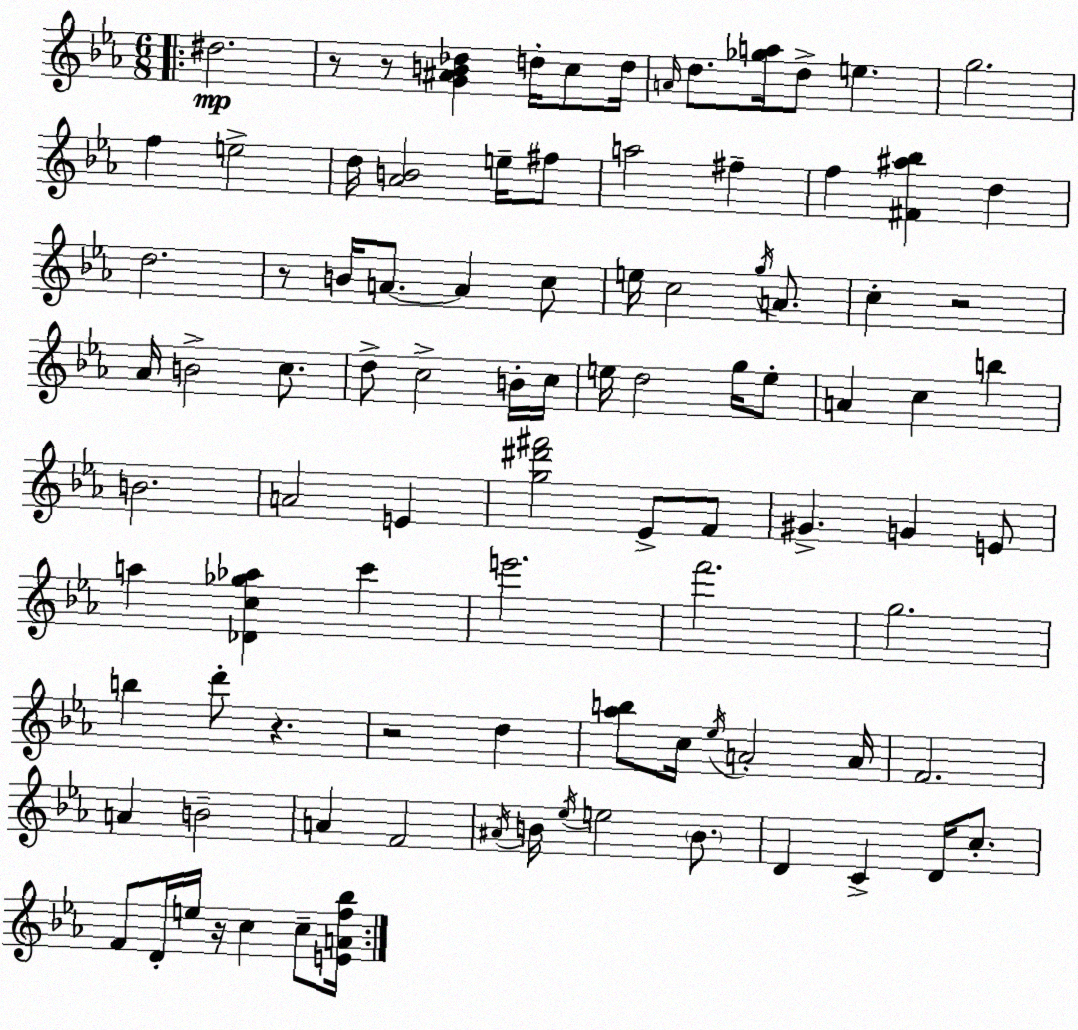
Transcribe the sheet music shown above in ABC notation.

X:1
T:
M:6/8
L:1/8
K:Eb
|: !mp!^d6 | z z [G^A=B_d]2 .=d/2 c =d/2 | {=A/2} d3/2 [_g=a]/2 !accent!d =e3 | g6 |
f2 !accent!=e4 | d/2 [A=B]4 !tenuto!=e/2 ^f | =a4 !tenuto!^f2 | f2 [^F^ab]2 d2 |
d6 | z =B/2 =A3/2- =A2 c | =e/2 c4 {/g/2} =A3/2 | .c2 z4 |
A/2 !accent!=B4 c3/2 | !accent!d !accent!c4 .=B/2 c/2 | =e/2 d4 g/2 .=e | =A2 c2 =b2 |
=B6 | =A4 =E2 | [g^d'^f']4 !accent!E =F | !accent!^G3 =G2 =E |
=a2 [_Dc_g_a]2 c'2 | =e'6 | f'6 | g6 |
=b2 .d' z3 | z4 d2 | [a=b] c/2 {/e/2} .=A4 =A/2 | F6 |
=A2 !tenuto!=B4 | =A2 F4 | {/^A/2} =B/2 {/e/2} =e4 =B3/2 | D2 !accent!C2 D/2 .c3/2 |
F .D/2 =e/2 z/2 c2 !tenuto!c [=E=Afb]/2 :|